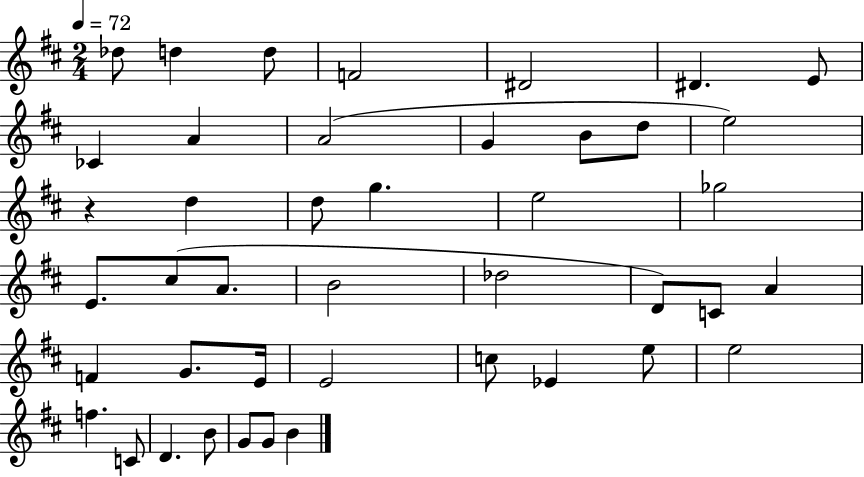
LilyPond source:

{
  \clef treble
  \numericTimeSignature
  \time 2/4
  \key d \major
  \tempo 4 = 72
  des''8 d''4 d''8 | f'2 | dis'2 | dis'4. e'8 | \break ces'4 a'4 | a'2( | g'4 b'8 d''8 | e''2) | \break r4 d''4 | d''8 g''4. | e''2 | ges''2 | \break e'8. cis''8( a'8. | b'2 | des''2 | d'8) c'8 a'4 | \break f'4 g'8. e'16 | e'2 | c''8 ees'4 e''8 | e''2 | \break f''4. c'8 | d'4. b'8 | g'8 g'8 b'4 | \bar "|."
}